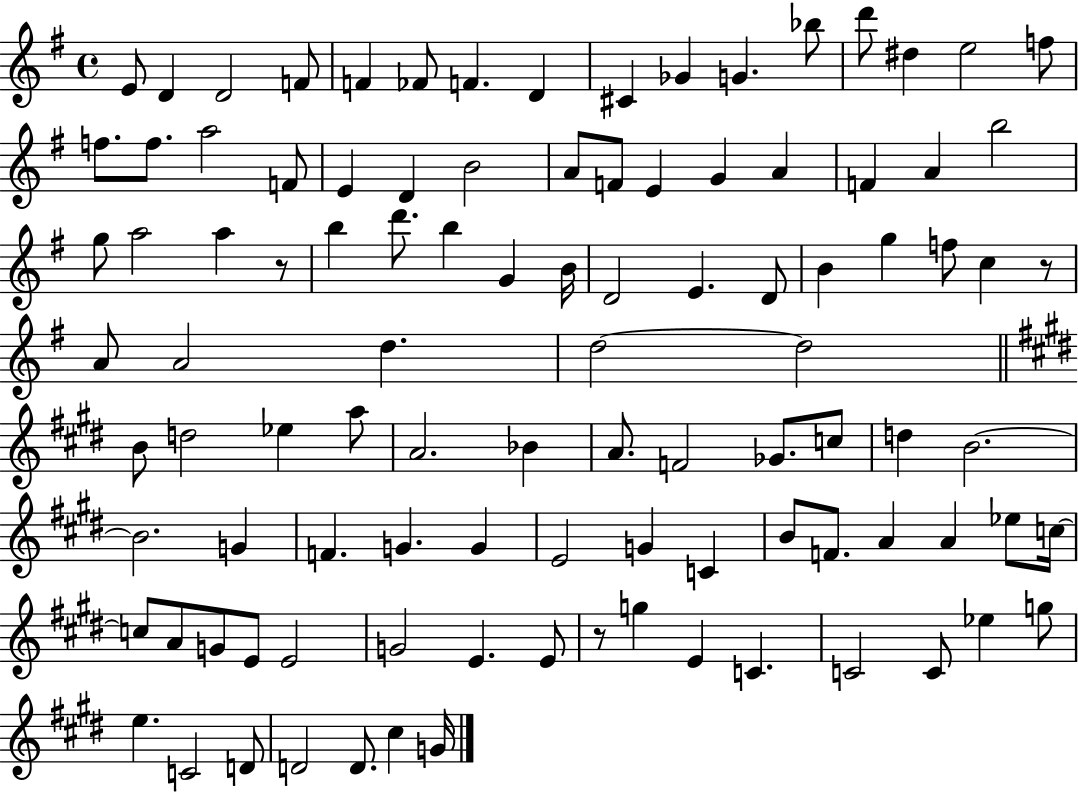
E4/e D4/q D4/h F4/e F4/q Fb4/e F4/q. D4/q C#4/q Gb4/q G4/q. Bb5/e D6/e D#5/q E5/h F5/e F5/e. F5/e. A5/h F4/e E4/q D4/q B4/h A4/e F4/e E4/q G4/q A4/q F4/q A4/q B5/h G5/e A5/h A5/q R/e B5/q D6/e. B5/q G4/q B4/s D4/h E4/q. D4/e B4/q G5/q F5/e C5/q R/e A4/e A4/h D5/q. D5/h D5/h B4/e D5/h Eb5/q A5/e A4/h. Bb4/q A4/e. F4/h Gb4/e. C5/e D5/q B4/h. B4/h. G4/q F4/q. G4/q. G4/q E4/h G4/q C4/q B4/e F4/e. A4/q A4/q Eb5/e C5/s C5/e A4/e G4/e E4/e E4/h G4/h E4/q. E4/e R/e G5/q E4/q C4/q. C4/h C4/e Eb5/q G5/e E5/q. C4/h D4/e D4/h D4/e. C#5/q G4/s